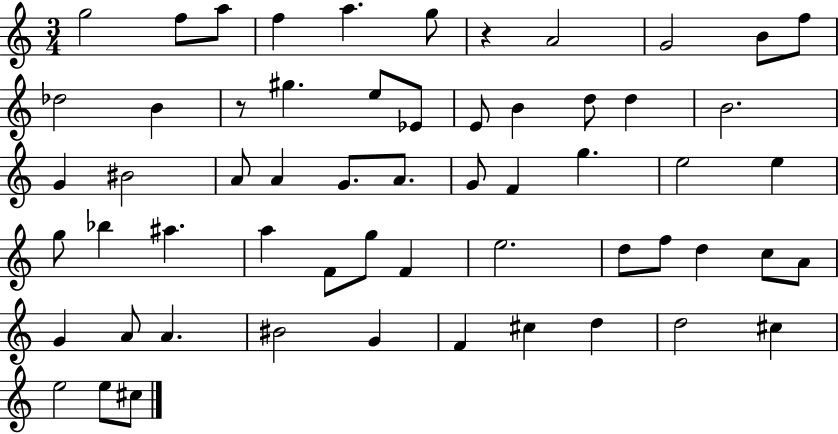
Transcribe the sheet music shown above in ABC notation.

X:1
T:
M:3/4
L:1/8
K:C
g4 f a | f2 a3 g | z2 A4 | G4 B f |
_d4 B2 | z ^g3 e _E | E B2 d d2 | B6 |
G2 ^B4 | A A2 G3/2 A3/2 | G F2 g3 | e4 e2 |
g _b2 ^a3 | a2 F g F2 | e6 | d f d2 c A |
G2 A A3 | ^B4 G2 | F2 ^c2 d2 | d4 ^c2 |
e4 e ^c |]